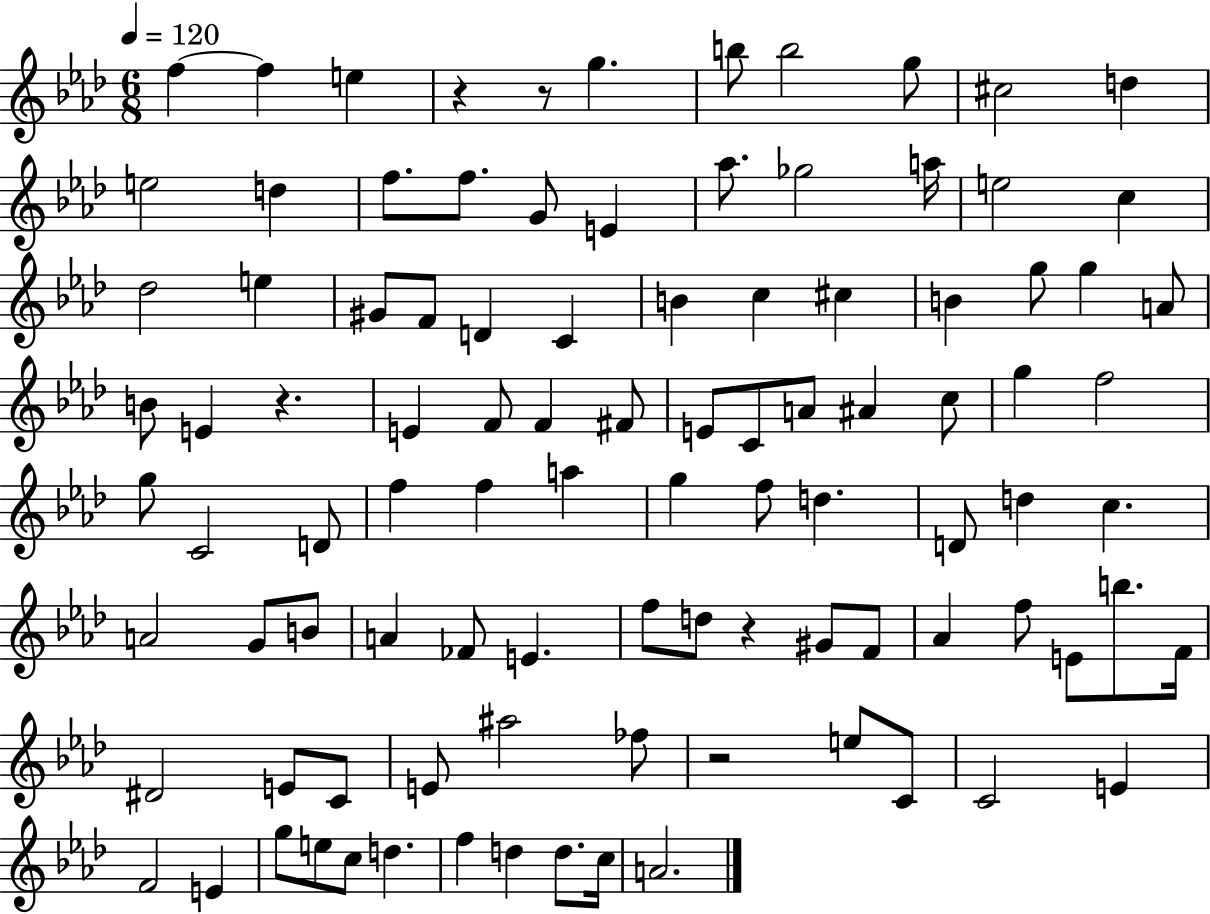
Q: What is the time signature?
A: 6/8